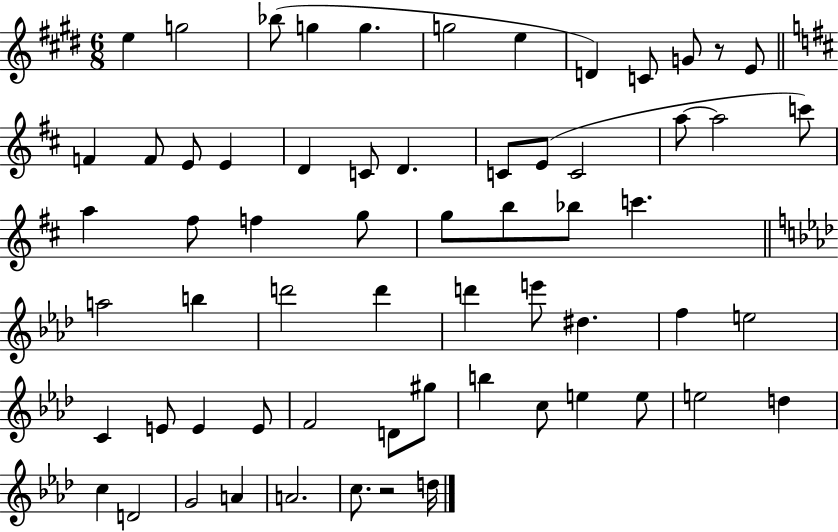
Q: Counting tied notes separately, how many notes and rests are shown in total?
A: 63